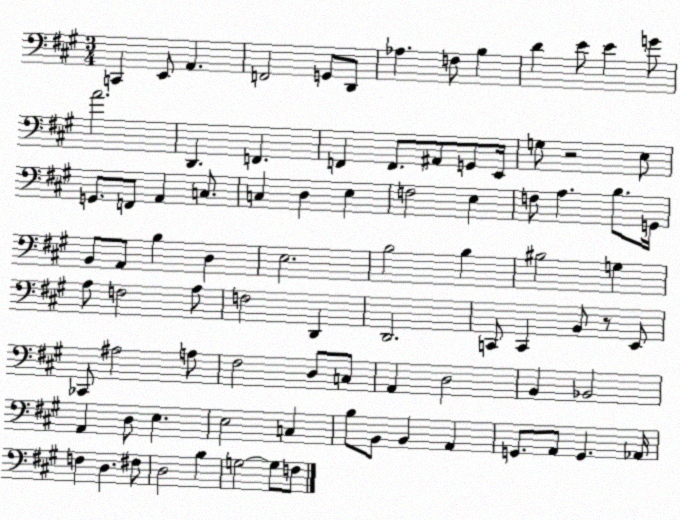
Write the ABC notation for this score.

X:1
T:
M:3/4
L:1/8
K:A clef=bass
=C,,2 E,, A,,3 | =F,,4 =G,, D,, | _A,3 =F, B,2 | D2 E E2 =G |
A6 | D,,3 =F,,3 | =F,,2 =F,,3/2 ^A,, =G,, E,,/2 | =G, z4 E, |
=G,,3/2 =F,, A,,2 =C,3/2 | =C,2 D,2 E,2 | =F,4 E,2 | =F, A,3 B,3/2 =G,,/2 |
B,, A,, B,2 D,2 | E,6 | B,4 B,2 | ^B,4 =G,2 |
A, =F,4 A, | =F,4 D,,2 | D,,6 | =C,, =C,,2 B,, z E,, |
_C,, ^A,4 =A, | F,4 D, =C, | A,,2 D,4 | B,,2 _B,,4 |
A,,2 D, E,3 | E,4 =C,2 | B, B,, B,,2 A,,2 | =G,,3/2 A,, =G,,3 _A,,/2 |
=F,2 D,3 ^F, | D,4 B,2 | =G,4- =G, =F, |]